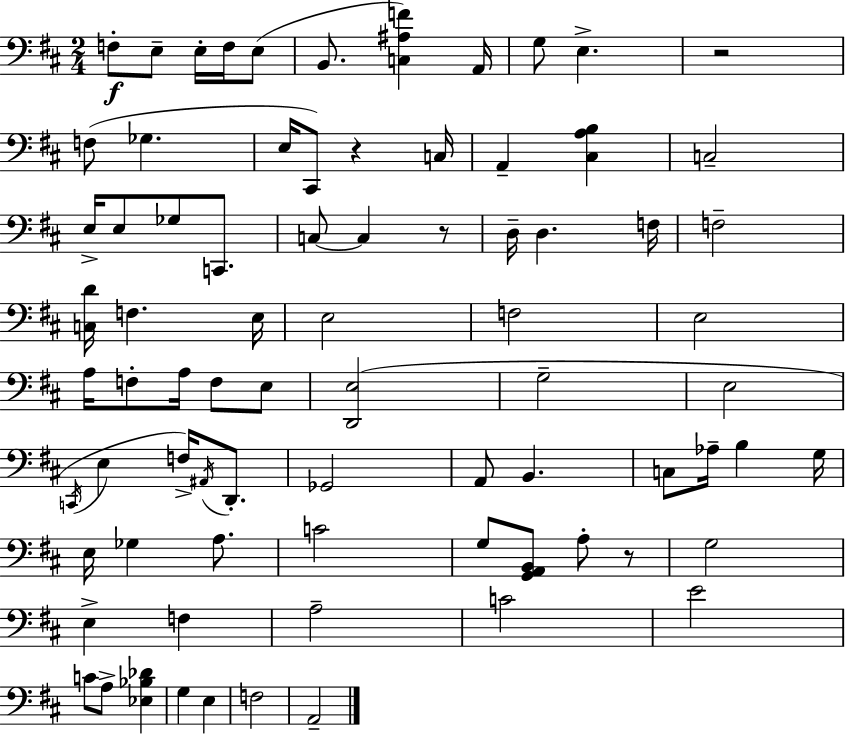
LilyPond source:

{
  \clef bass
  \numericTimeSignature
  \time 2/4
  \key d \major
  f8-.\f e8-- e16-. f16 e8( | b,8. <c ais f'>4) a,16 | g8 e4.-> | r2 | \break f8( ges4. | e16 cis,8) r4 c16 | a,4-- <cis a b>4 | c2-- | \break e16-> e8 ges8 c,8. | c8~ c4 r8 | d16-- d4. f16 | f2-- | \break <c d'>16 f4. e16 | e2 | f2 | e2 | \break a16 f8-. a16 f8 e8 | <d, e>2( | g2-- | e2 | \break \acciaccatura { c,16 } e4 f16->) \acciaccatura { ais,16 } d,8.-. | ges,2 | a,8 b,4. | c8 aes16-- b4 g16 | \break e16 ges4 a8. | c'2 | g8 <g, a, b,>8 a8-. r8 | g2 | \break e4-> f4 | a2-- | c'2 | e'2 | \break c'8 a8-> <ees bes des'>4 | g4 e4 | f2 | a,2-- | \break \bar "|."
}